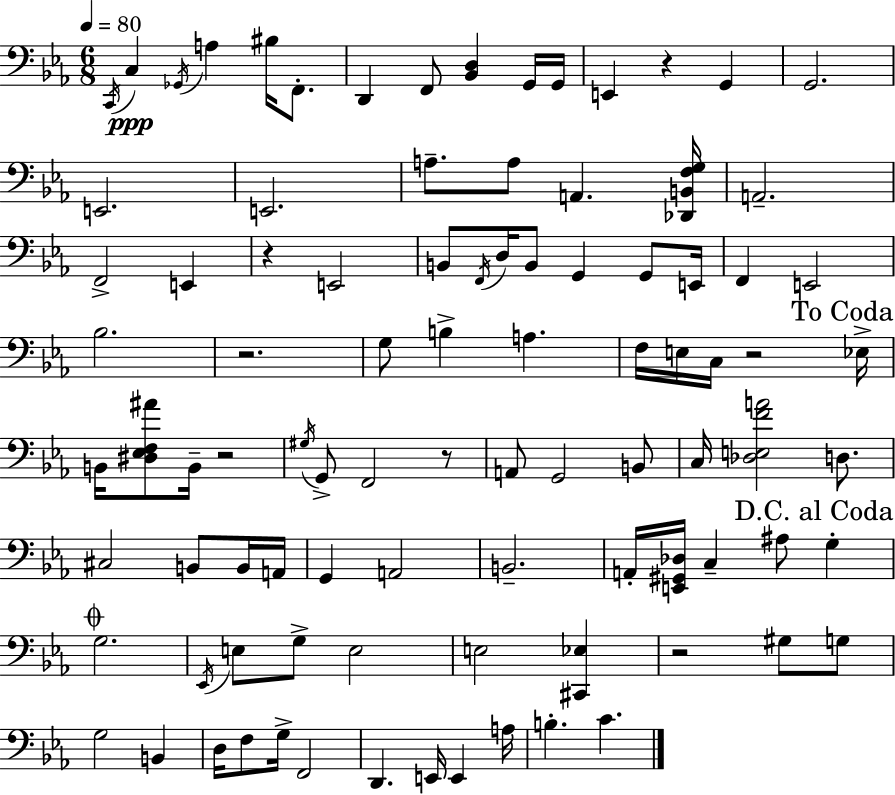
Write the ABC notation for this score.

X:1
T:
M:6/8
L:1/8
Q:1/4=80
K:Eb clef=bass
{/C,,/2} !ppp!C,2 {/_G,,/2} =A,2 ^B,/2 .F,,3/2 | D,,2 F,, [B,,D,]2 G,,/2 G,,/2 | =E,,2 z2 G,,2 | G,,6 |
=E,,6 | =E,,6 | !tenuto!=A,3/2 =A, =A,,3 [_D,,=B,,F,G,]/2 | !tenuto!=A,,6 |
!accent!F,,4 =E,,2 | z2 =E,,4 | =B,, {/F,,/2} D,/2 =B,, G,,2 G,, =E,,/2 | F,,2 =E,,4 |
B,6 | z6 | G, !accent!=B,2 =A,3 | F,/2 =E,/2 C,/2 z4 !accent!_E,/2 "^To Coda"|
=B,,/2 [^D,E,F,^A] !tenuto!=B,,/2 z4 | {/^G,/2} !accent!=G,, F,,4 z | =A,, G,,4 =B,, | C,/2 [_D,=E,F=A]4 =D,3/2 |
^C,4 =B,, =B,,/2 =A,,/2 | G,,2 =A,,4 | !tenuto!=B,,6 | .=A,,/2 [=E,,^G,,_D,]/2 !tenuto!C,2 ^A, .=G,2 "^D.C. al Coda"|
!coda!G,6 | {/E,,/2} =E, !accent!G, =E,4 | =E,4 [^C,,_E,]2 | z4 ^G, =G, |
G,4 =B,,2 | D,/2 F, !accent!G,/2 F,,4 | D,,3 =E,,/2 =E,,2 =A,/2 | .=B,3 C3 |]